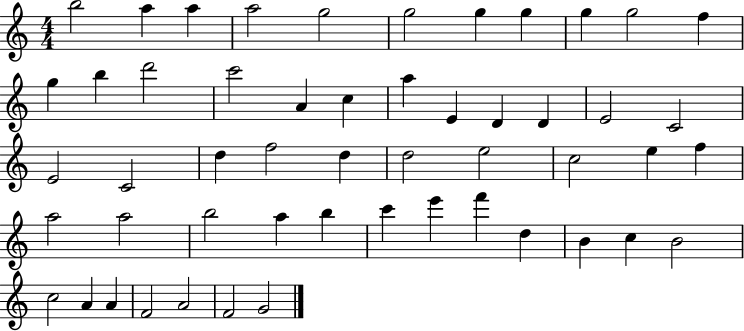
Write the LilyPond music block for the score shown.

{
  \clef treble
  \numericTimeSignature
  \time 4/4
  \key c \major
  b''2 a''4 a''4 | a''2 g''2 | g''2 g''4 g''4 | g''4 g''2 f''4 | \break g''4 b''4 d'''2 | c'''2 a'4 c''4 | a''4 e'4 d'4 d'4 | e'2 c'2 | \break e'2 c'2 | d''4 f''2 d''4 | d''2 e''2 | c''2 e''4 f''4 | \break a''2 a''2 | b''2 a''4 b''4 | c'''4 e'''4 f'''4 d''4 | b'4 c''4 b'2 | \break c''2 a'4 a'4 | f'2 a'2 | f'2 g'2 | \bar "|."
}